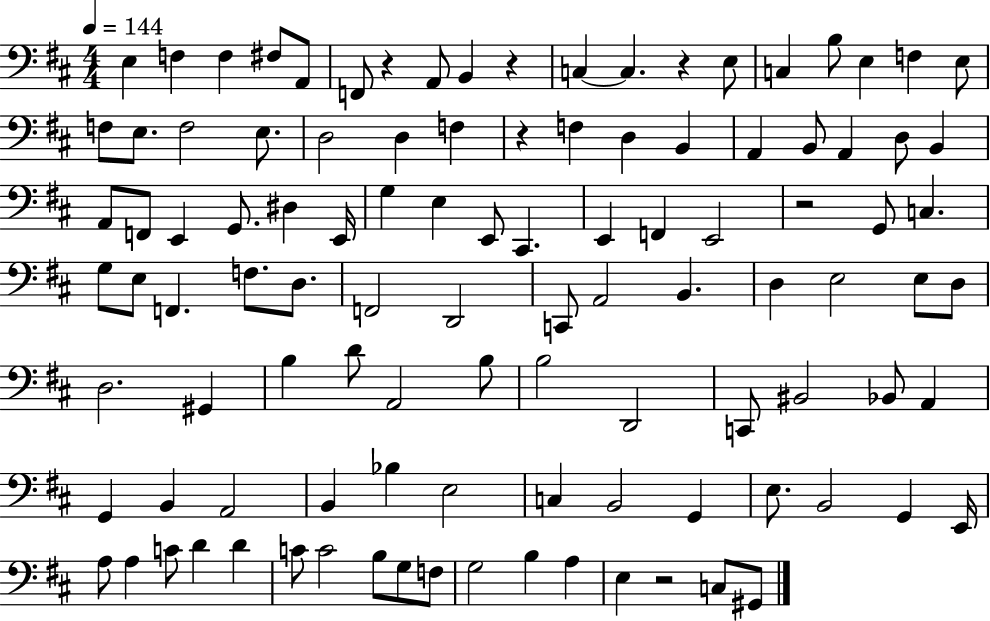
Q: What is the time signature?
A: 4/4